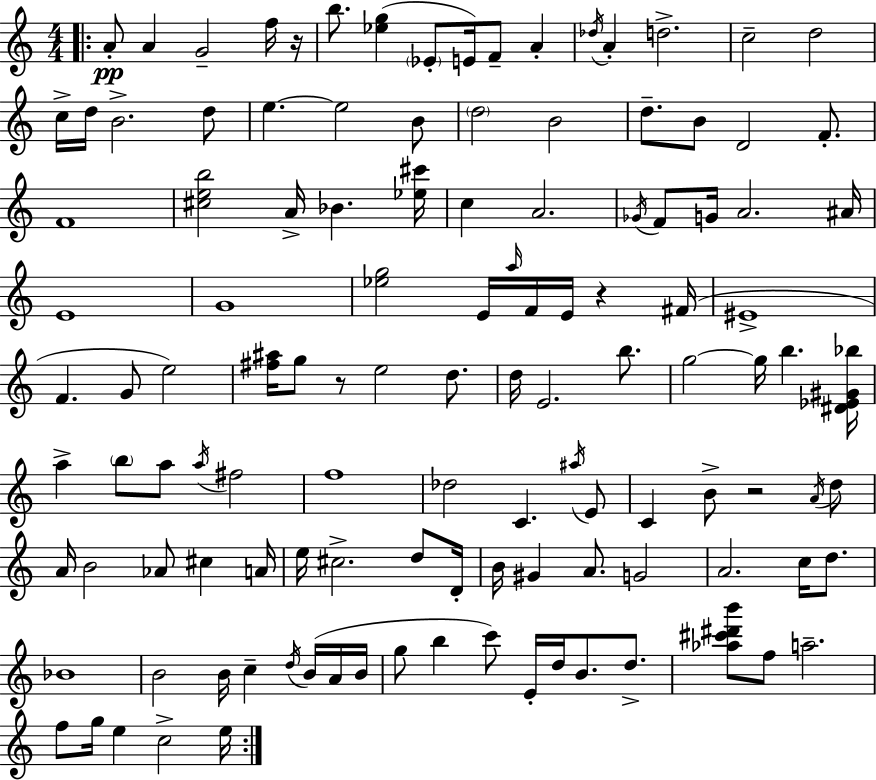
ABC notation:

X:1
T:
M:4/4
L:1/8
K:C
|: !pp!.A A2 !tenuto!G4 f/2 z/2 | b3/2 ([_eg]2 ._E =E/2) !tenuto!F .A2 | {/_d/2} .A2 !accent!=d6 | !tenuto!c4 d4 |
!accent!c/2 d/2 !accent!B6 d | e3- e4 B | d4 B4 | !tenuto!d3/2 B D4 .F3/2 |
F8 | [^ceb]4 !accent!A/2 _B3 [_e^c']/2 | c2 A6 | {/_G/2} F =G/2 A6 ^A/2 |
E8 | G8 | [_eg]4 =E/2 {a/2} F/2 =E/2 z2 (^F/2 | !accent!^E8 |
F3 G e4) | [^f^a]/2 g z e4 d3/2 | d/2 E6 b3/2 | g4- g/2 b3 [^D_E^G_b]/2 |
!accent!a2 b a {/a/2} ^f4 | f8 | _d4 C3 {/^a/2} E | C2 !accent!B z4 {/A/2} d |
A/2 B4 _A ^c2 =A/2 | e/2 !accent!^c6 d .D/2 | B/2 ^G2 A3/2 =G4 | A6 c/2 d3/2 |
_B8 | B4 B/2 !tenuto!c2 {/d/2} (B/2 A/2 B/2 | g b2 c') .E/2 d/2 B3/2 !accent!d3/2 | [_a^c'^d'b'] f !tenuto!=a6 |
f g/2 e2 !accent!c4 e/2 :|